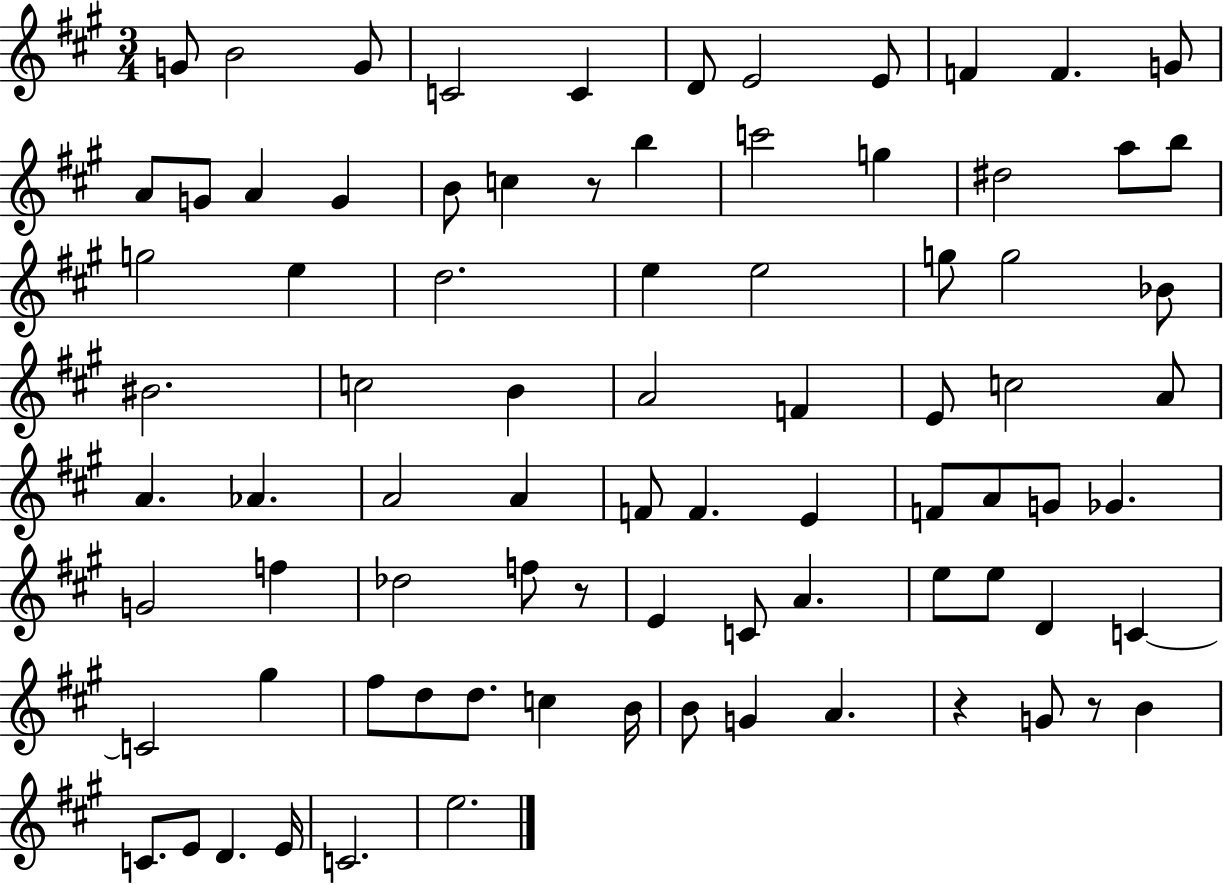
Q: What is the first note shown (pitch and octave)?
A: G4